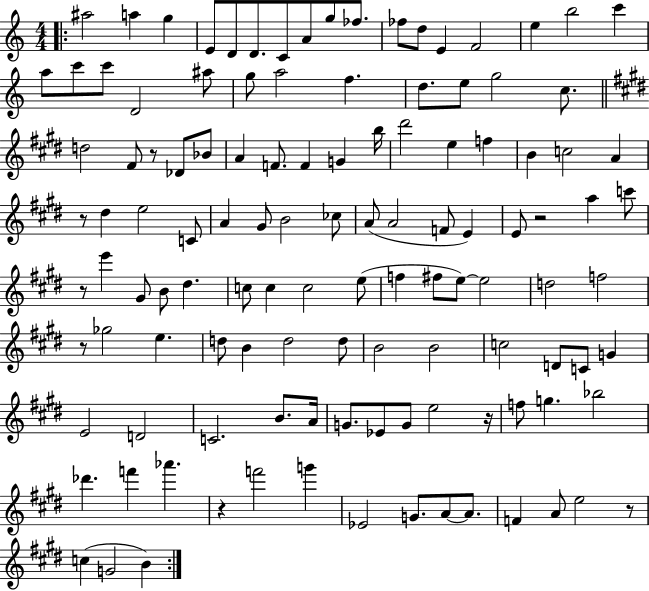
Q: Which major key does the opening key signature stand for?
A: C major